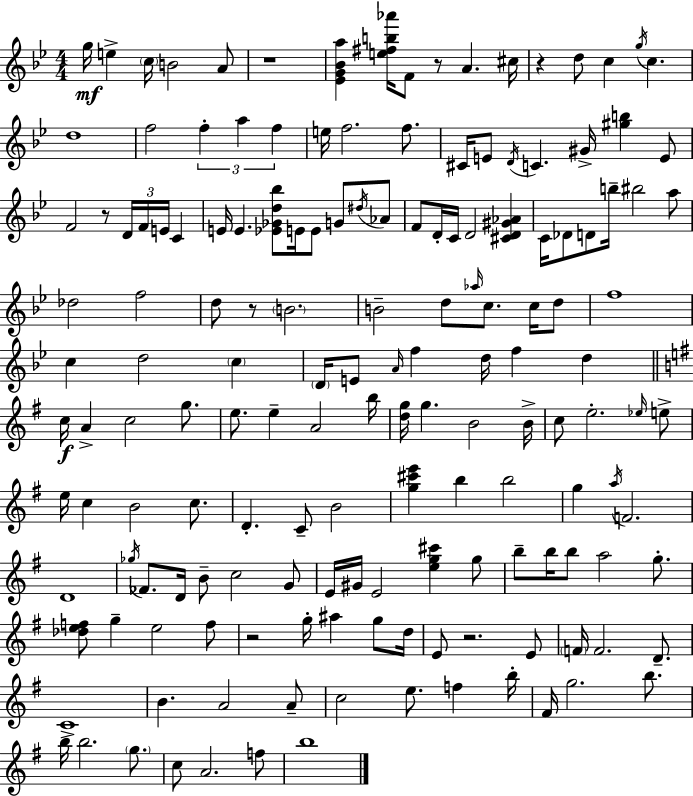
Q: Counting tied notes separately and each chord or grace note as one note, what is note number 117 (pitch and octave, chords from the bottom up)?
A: B5